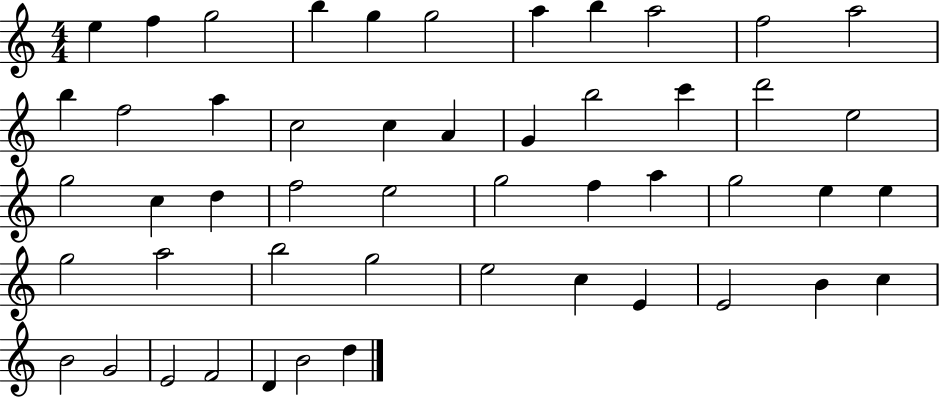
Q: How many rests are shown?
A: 0